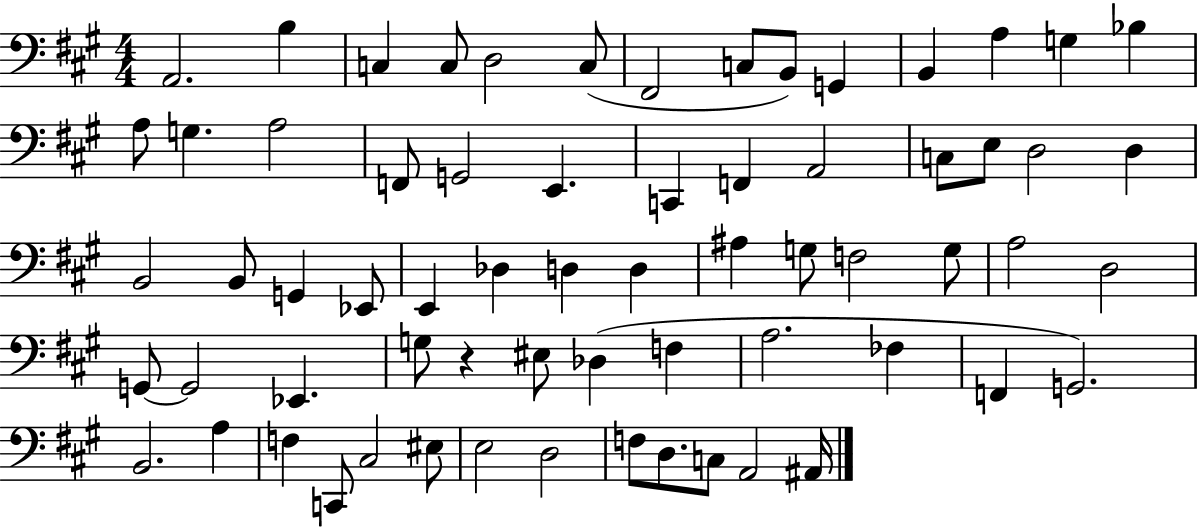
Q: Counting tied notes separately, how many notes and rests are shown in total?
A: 66